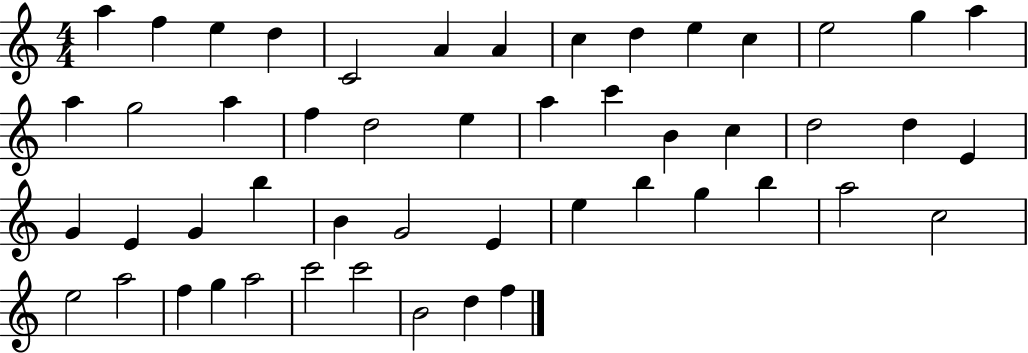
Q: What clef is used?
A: treble